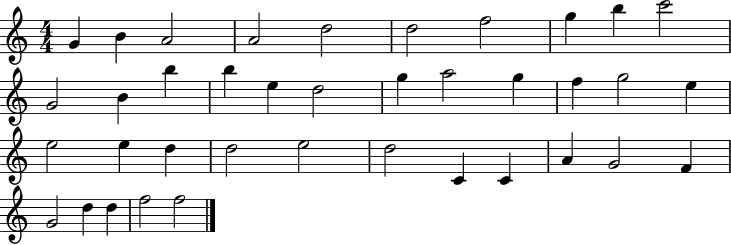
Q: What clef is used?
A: treble